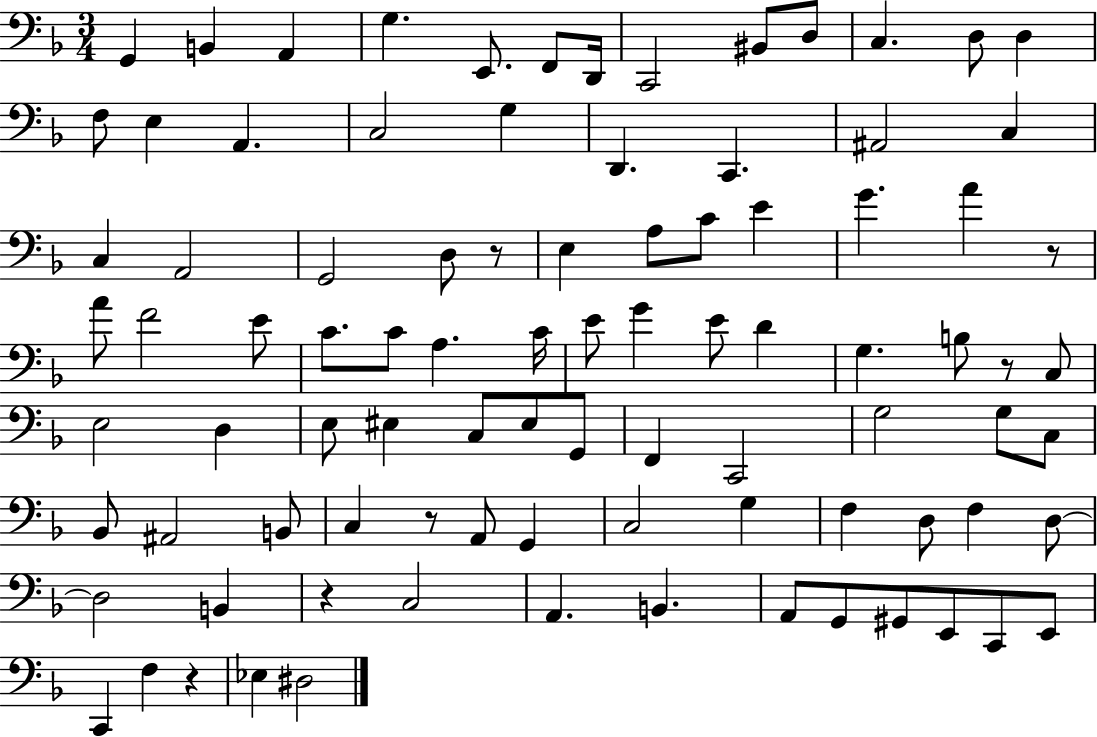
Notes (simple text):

G2/q B2/q A2/q G3/q. E2/e. F2/e D2/s C2/h B#2/e D3/e C3/q. D3/e D3/q F3/e E3/q A2/q. C3/h G3/q D2/q. C2/q. A#2/h C3/q C3/q A2/h G2/h D3/e R/e E3/q A3/e C4/e E4/q G4/q. A4/q R/e A4/e F4/h E4/e C4/e. C4/e A3/q. C4/s E4/e G4/q E4/e D4/q G3/q. B3/e R/e C3/e E3/h D3/q E3/e E#3/q C3/e E#3/e G2/e F2/q C2/h G3/h G3/e C3/e Bb2/e A#2/h B2/e C3/q R/e A2/e G2/q C3/h G3/q F3/q D3/e F3/q D3/e D3/h B2/q R/q C3/h A2/q. B2/q. A2/e G2/e G#2/e E2/e C2/e E2/e C2/q F3/q R/q Eb3/q D#3/h